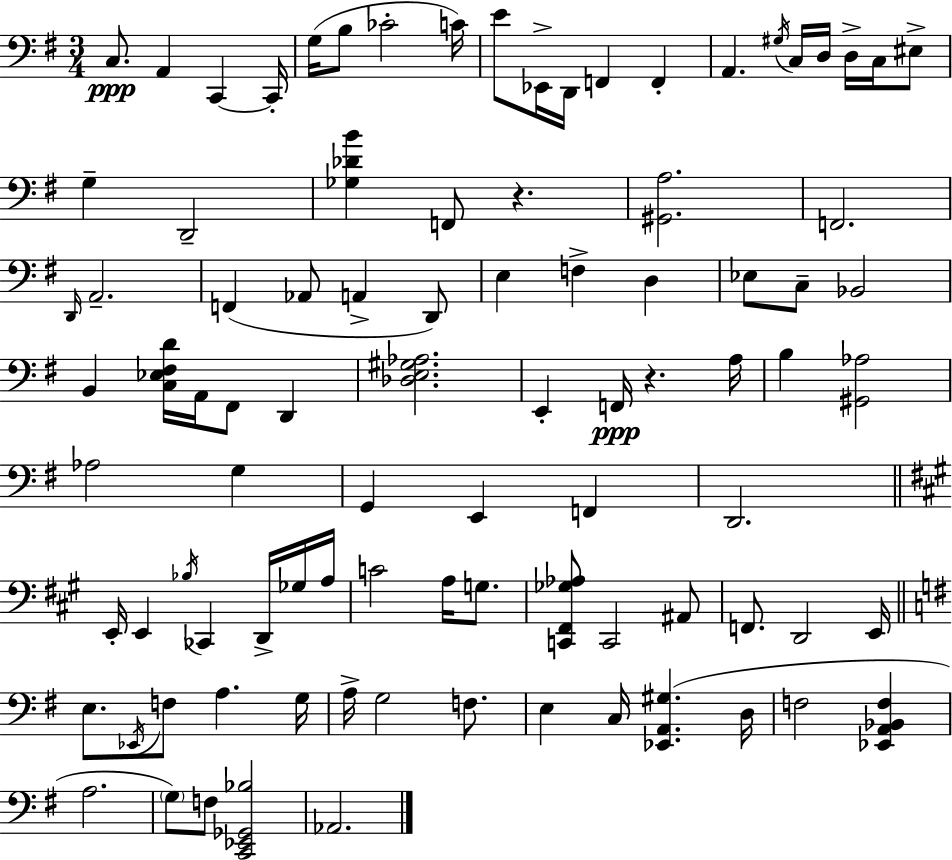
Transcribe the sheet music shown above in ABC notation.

X:1
T:
M:3/4
L:1/8
K:G clef=bass
!ppp!C,3/2 A,,2 C,,2- .C,,/2 | (G,/2 B, ._C4 =C/2) | E !accent!_E,,/2 D,,/2 =F,,2 .=F,,2 | A,,3 {/^G,/2} C,/2 D,/2 !accent!D,/2 C,/2 !accent!^E, |
!tenuto!G,2 !tenuto!D,,4 | [_G,_DB]2 =F,, z3 | [^G,,A,]6 | =F,,6 |
{D,,/2} !tenuto!A,,6 | (=F,,2 _A,, !accent!=A,,2 D,,) | E,2 !accent!=F,2 D,2 | _E, !tenuto!C, _B,,4 |
B,,2 [C,_E,F,D]/2 A,,/2 F,, D,,2 | [_D,E,^G,_A,]6 | .E,,2 !ppp!=F,,/2 z3 A,/2 | B,2 [^G,,_A,]4 |
_A,4 G,2 | G,,2 E,,2 =F,,2 | D,,6 ||
K:A clef=bass
.E,,/2 E,,2 {/_B,/2} _C,,2 !accent!D,,/2 _G,/2 A,/2 | =C4 A,/2 =G,3/2 | [=C,,F,,_G,_A,] =C,,4 ^A,, | =F,,3/2 D,,4 E,,/2 ||
K:G clef=bass
E,3/2 {/_E,,/2} =F, A,3 G,/2 | !accent!A,/2 G,4 =F,3/2 | E,2 C,/2 ([_E,,A,,^G,]3 D,/2 | =F,4 [_E,,A,,_B,,=F,]2 |
A,6 | G,) =F, [C,,_E,,_G,,_B,]4 | _A,,6 |]